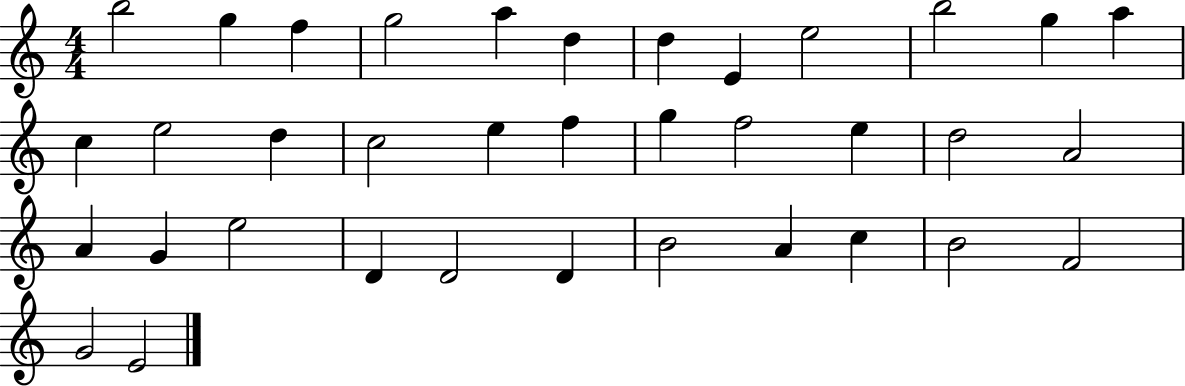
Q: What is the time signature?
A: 4/4